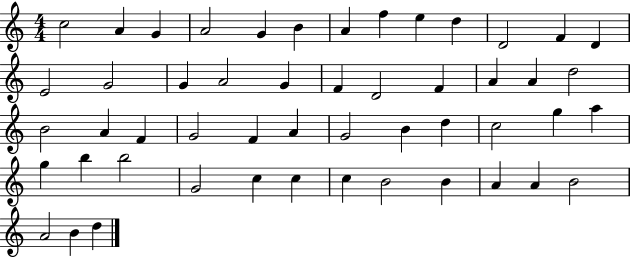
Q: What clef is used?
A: treble